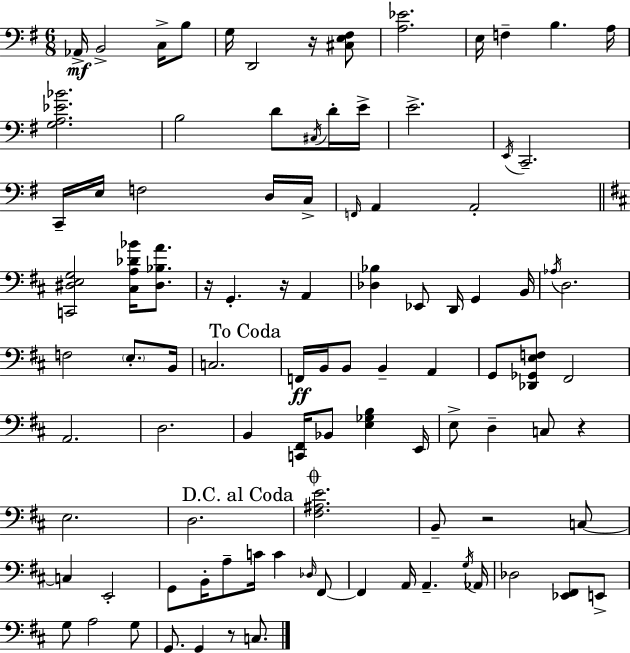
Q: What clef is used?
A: bass